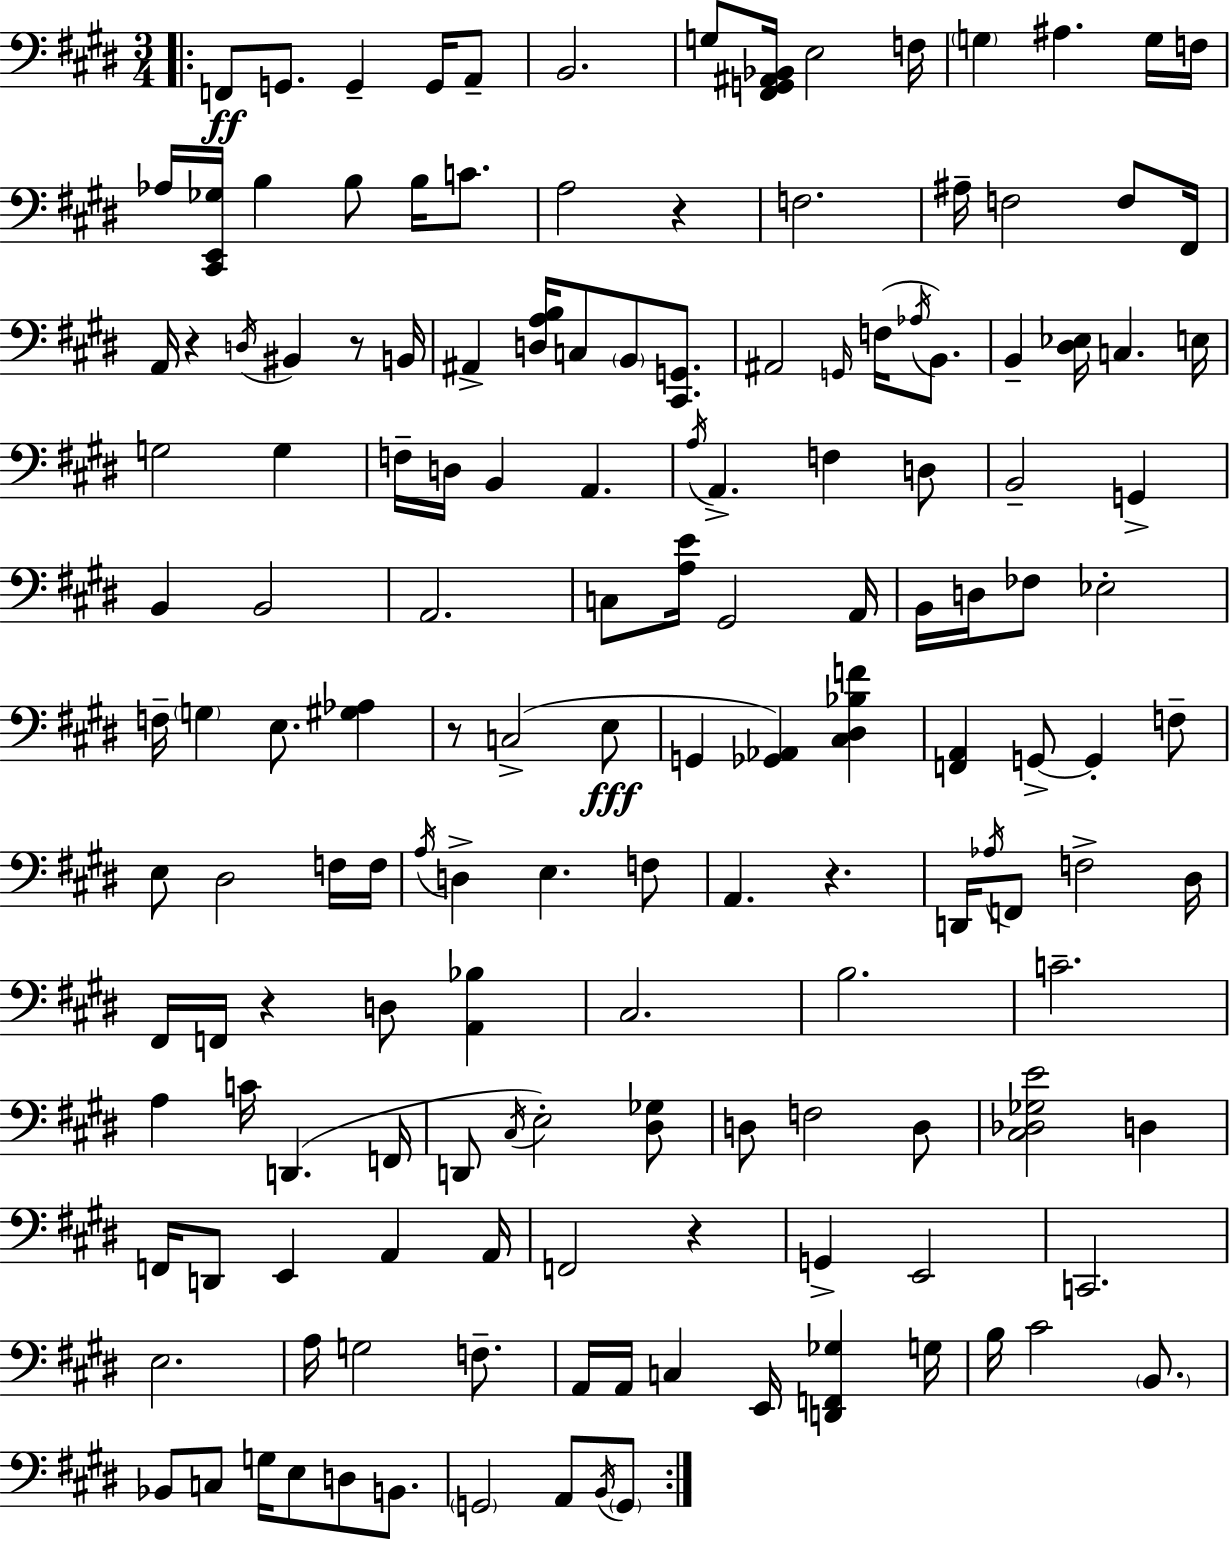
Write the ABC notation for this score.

X:1
T:
M:3/4
L:1/8
K:E clef=bass
|: !ff!=F,, =G,,3/2 !tenuto!=G,,2 =G,,/2 !tenuto!A,, | B,,6 | =G, [F,,=G,,^A,,_B,,]/2 E,4 =F,/2 | =G,2 ^A,3 =G,/2 =F,/2 |
_A,/2 [C,,E,,_G,]/2 B,2 B, B,/2 =C3/2 | A,4 z2 | =F,6 | !tenuto!^A,/2 =F,4 =F, ^F,,/2 |
A,,/2 z2 {/=D,/2} ^B,,2 z =B,,/2 | !accent!^A,,2 [=D,=A,B,]/2 =C, B,, [^C,,=G,,]3/2 | ^A,,4 {=G,,/2} (=F,/2 {/_A,/2} B,,3/2) | !tenuto!B,,2 [D,_E,]/2 =C,3 =E,/2 |
=G,4 =G,2 | !tenuto!=F,/2 =D,/2 B,,2 A,,3 | {/A,/2} !accent!A,,3 =F,2 =D, | !tenuto!B,,4 !accent!=G,,2 |
B,,2 B,,4 | A,,6 | =C, [A,E]/2 G,,4 A,,/2 | B,,/2 =D,/2 _F, ._E,4 |
!tenuto!=F,/2 =G,2 E,3/2 [^G,_A,]2 | z (!accent!=C,4 !fff!E, | =G,,2 [_G,,_A,,]2) [C,D,_B,=F]2 | [=F,,A,,]2 !accent!=G,,- .=G,,2 !tenuto!=F, |
E, D,4 =F,/2 =F,/2 | {/A,/2} !accent!=D,2 E,3 =F, | A,,3 z3 | =D,,/2 {/_A,/2} =F,, !accent!=F,4 ^D,/2 |
F,,/2 =F,,/2 z2 =D, [A,,_B,]2 | C,6 | B,6 | !tenuto!=C6 |
A,2 =C/2 (=D,,3 =F,,/2 | =D,, {/C,/2} .E,4) [^D,_G,] | =D, =F,4 =D, | [C,_D,_G,E]4 =D,2 |
=F,,/2 =D,, E,,2 A,,2 A,,/2 | =F,,4 z2 | !accent!=G,,2 E,,4 | =C,,6 |
E,6 | A,/2 =G,4 !tenuto!=F,3/2 | A,,/2 A,,/2 =C,2 E,,/2 [=D,,=F,,_G,]2 =G,/2 | B,/2 C4 B,,3/2 |
_B,, =C, =G,/2 E, =D, =B,,3/2 | =G,,4 A,, {/B,,/2} =G,, :|